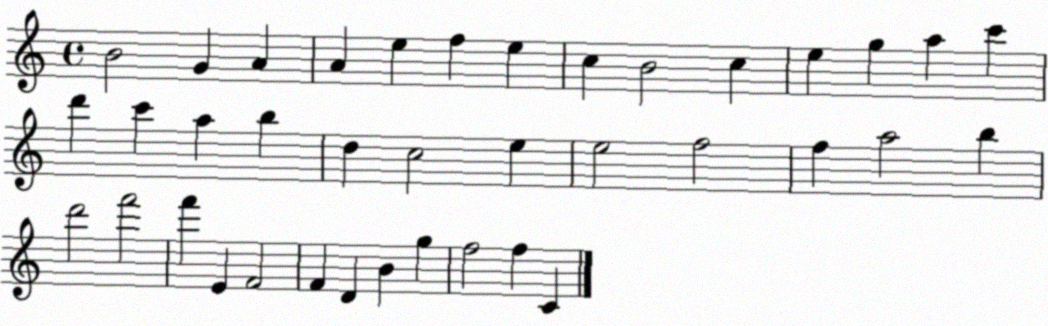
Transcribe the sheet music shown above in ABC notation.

X:1
T:
M:C
L:1/8
K:C
B4 G2 A2 | A2 e2 f2 e2 | c2 B4 c2 | e2 g2 a2 c'2 |
d'2 c'2 a2 b2 | d2 c4 e2 | e4 f4 | f2 a4 b2 |
d'4 f'4 | f'2 E2 F4 | F2 D2 B2 g2 | f4 f2 C2 |]